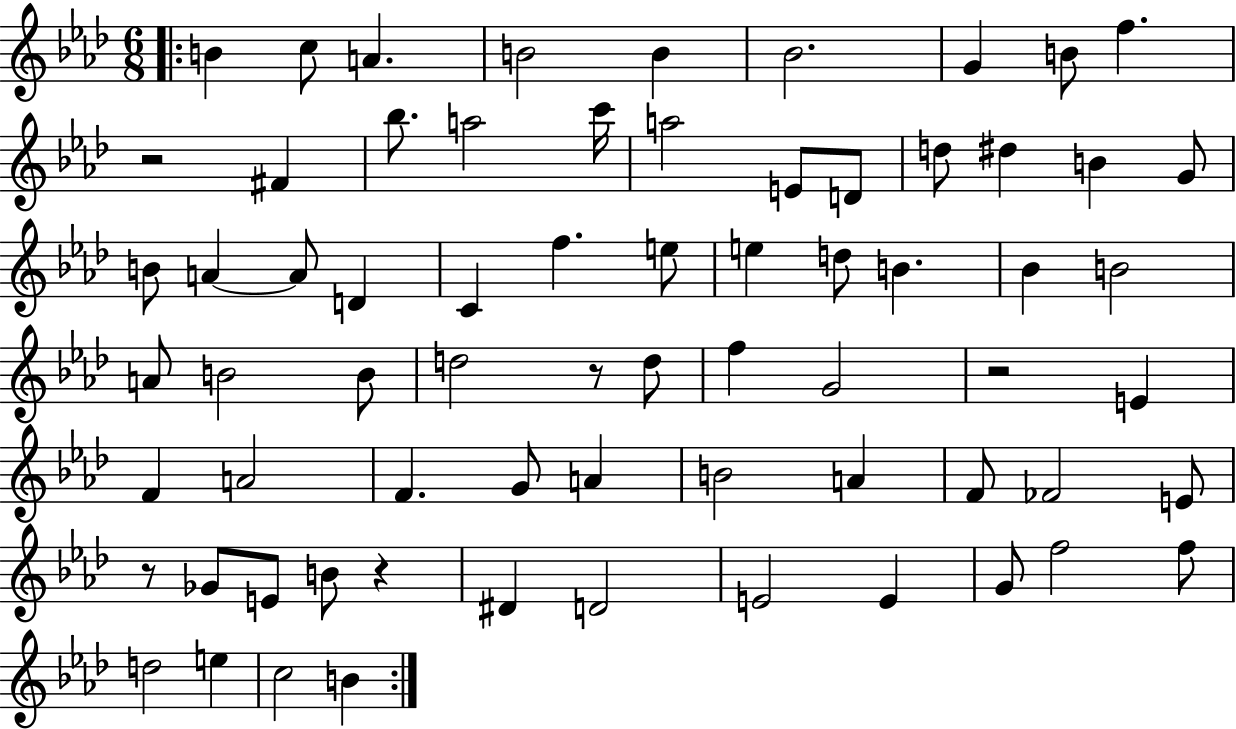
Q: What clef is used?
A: treble